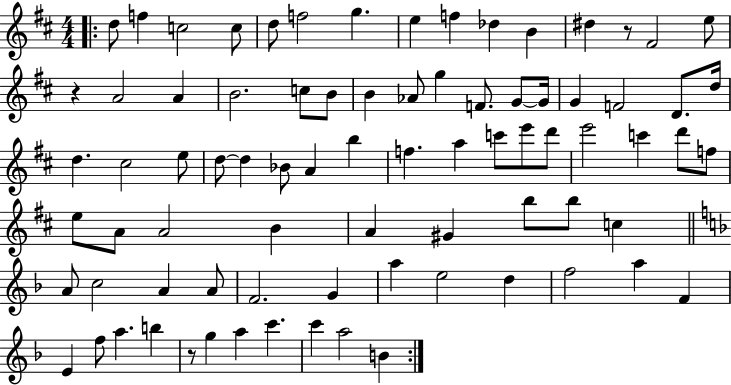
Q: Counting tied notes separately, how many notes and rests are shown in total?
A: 80